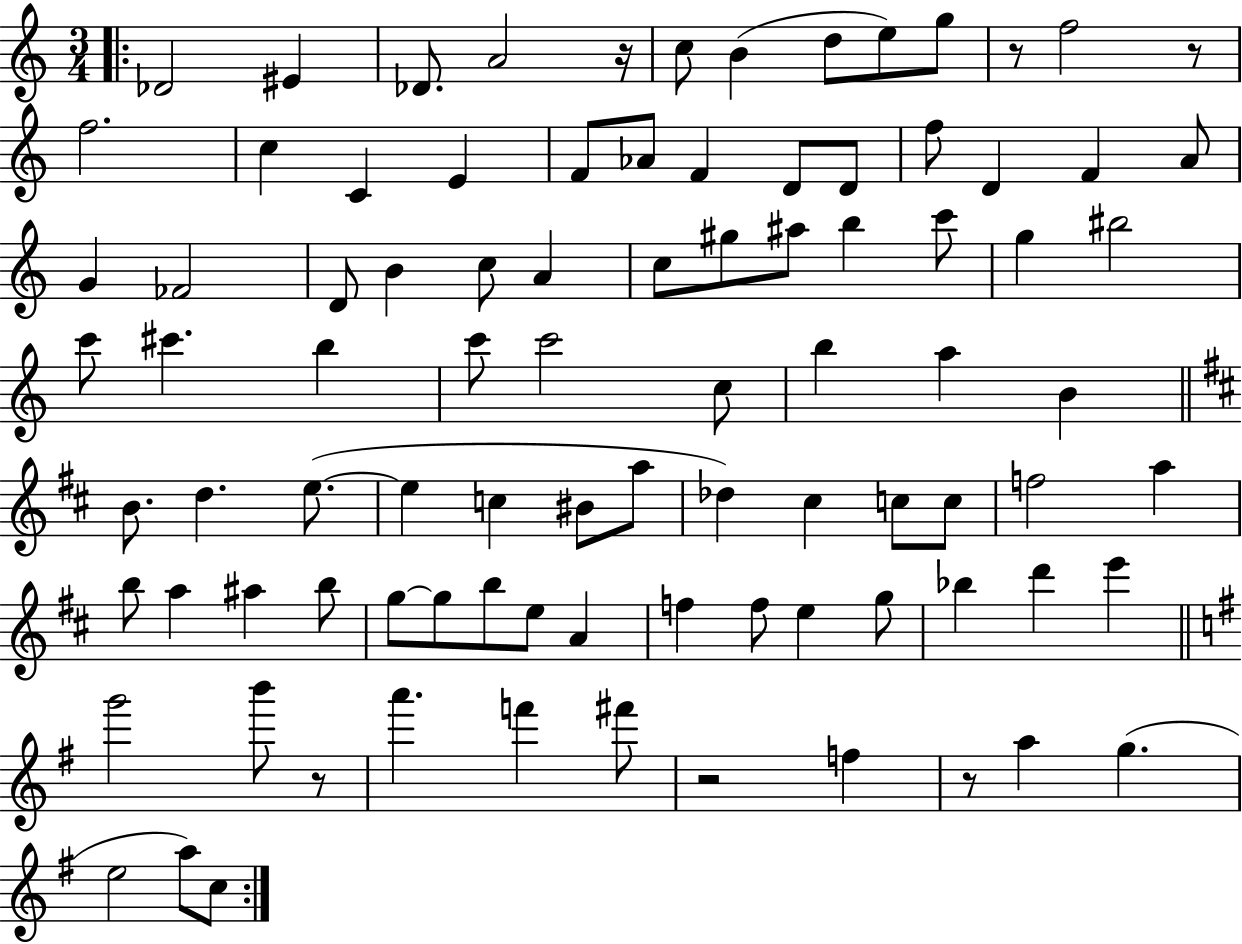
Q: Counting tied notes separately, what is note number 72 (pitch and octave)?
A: Bb5